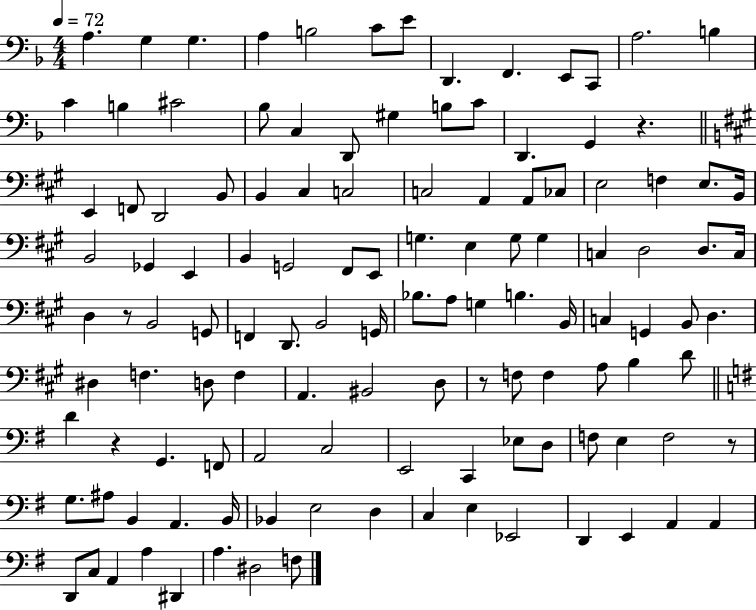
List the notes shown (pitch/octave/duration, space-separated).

A3/q. G3/q G3/q. A3/q B3/h C4/e E4/e D2/q. F2/q. E2/e C2/e A3/h. B3/q C4/q B3/q C#4/h Bb3/e C3/q D2/e G#3/q B3/e C4/e D2/q. G2/q R/q. E2/q F2/e D2/h B2/e B2/q C#3/q C3/h C3/h A2/q A2/e Cb3/e E3/h F3/q E3/e. B2/s B2/h Gb2/q E2/q B2/q G2/h F#2/e E2/e G3/q. E3/q G3/e G3/q C3/q D3/h D3/e. C3/s D3/q R/e B2/h G2/e F2/q D2/e. B2/h G2/s Bb3/e. A3/e G3/q B3/q. B2/s C3/q G2/q B2/e D3/q. D#3/q F3/q. D3/e F3/q A2/q. B#2/h D3/e R/e F3/e F3/q A3/e B3/q D4/e D4/q R/q G2/q. F2/e A2/h C3/h E2/h C2/q Eb3/e D3/e F3/e E3/q F3/h R/e G3/e. A#3/e B2/q A2/q. B2/s Bb2/q E3/h D3/q C3/q E3/q Eb2/h D2/q E2/q A2/q A2/q D2/e C3/e A2/q A3/q D#2/q A3/q. D#3/h F3/e